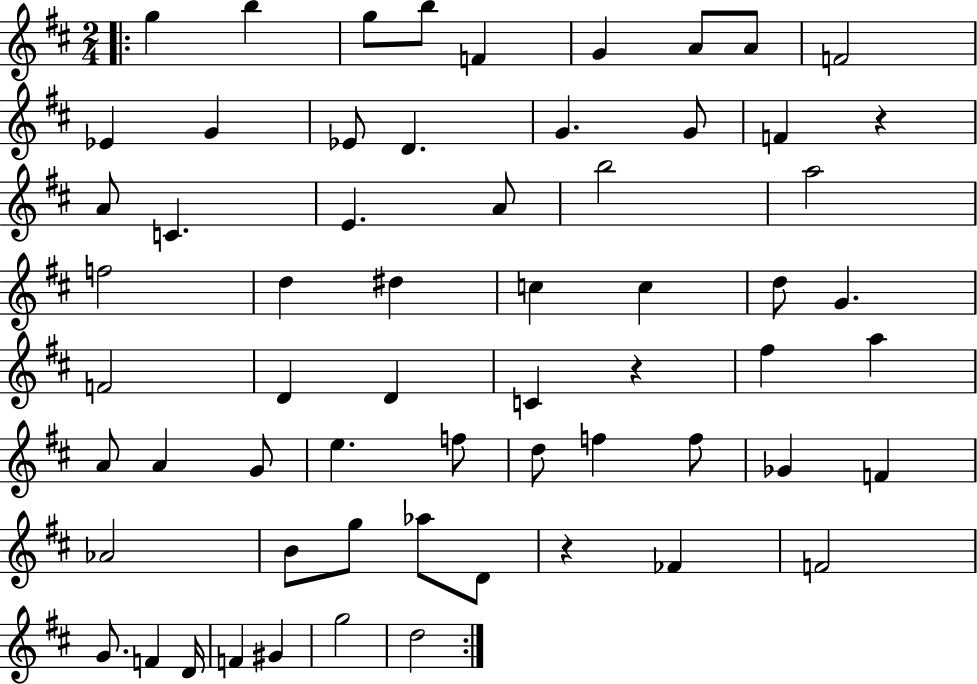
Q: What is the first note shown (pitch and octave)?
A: G5